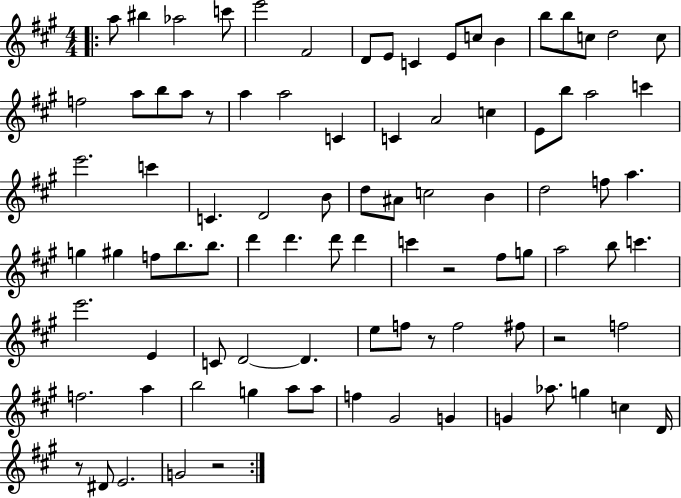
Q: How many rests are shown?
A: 6